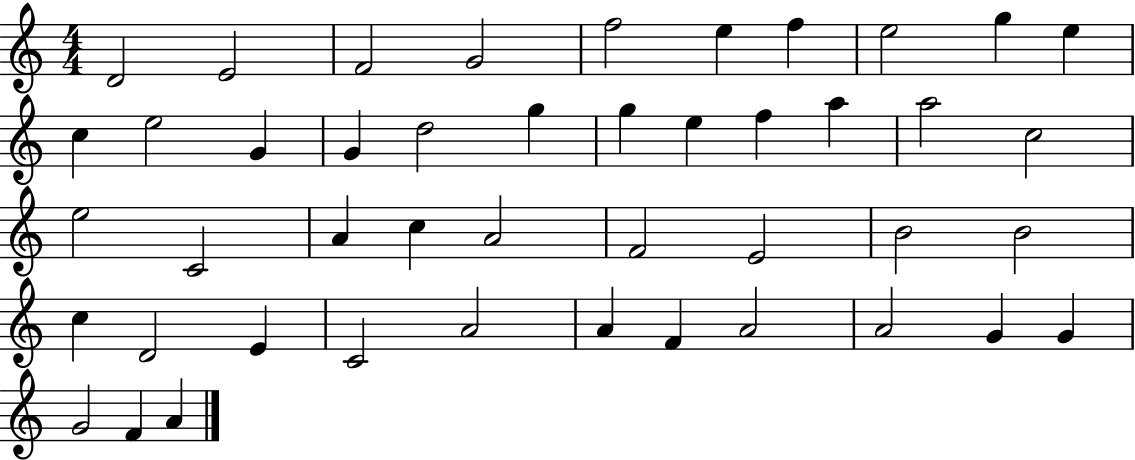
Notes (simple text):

D4/h E4/h F4/h G4/h F5/h E5/q F5/q E5/h G5/q E5/q C5/q E5/h G4/q G4/q D5/h G5/q G5/q E5/q F5/q A5/q A5/h C5/h E5/h C4/h A4/q C5/q A4/h F4/h E4/h B4/h B4/h C5/q D4/h E4/q C4/h A4/h A4/q F4/q A4/h A4/h G4/q G4/q G4/h F4/q A4/q